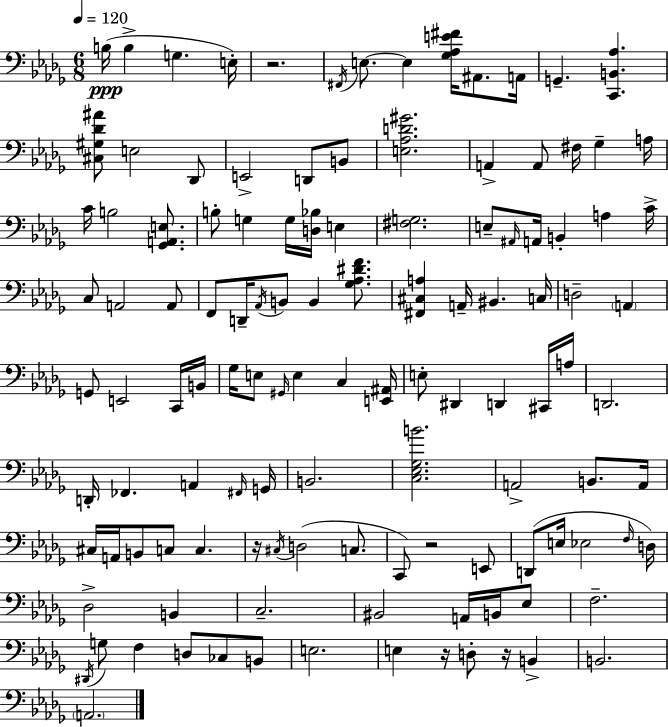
B3/s B3/q G3/q. E3/s R/h. {F#2/s} E3/e. E3/q [Gb3,Ab3,E4,F#4]/s A#2/e. A2/s G2/q. [C2,B2,Ab3]/q. [C#3,G#3,Db4,A#4]/e E3/h Db2/e E2/h D2/e B2/e [E3,Ab3,D4,G#4]/h. A2/q A2/e F#3/s Gb3/q A3/s C4/s B3/h [Gb2,A2,E3]/e. B3/e G3/q G3/s [D3,Bb3]/s E3/q [F#3,G3]/h. E3/e {A#2/s} A2/s B2/q A3/q C4/s C3/e A2/h A2/e F2/e D2/s {Ab2/s} B2/e B2/q [Gb3,Ab3,D#4,F4]/e. [F#2,C#3,A3]/q A2/s B#2/q. C3/s D3/h A2/q G2/e E2/h C2/s B2/s Gb3/s E3/e {G#2/s} E3/q C3/q [E2,A#2]/s E3/e D#2/q D2/q C#2/s A3/s D2/h. D2/s Fb2/q. A2/q {F#2/s} G2/s B2/h. [C3,Eb3,Gb3,B4]/h. A2/h B2/e. A2/s C#3/s A2/s B2/e C3/e C3/q. R/s {C#3/s} D3/h C3/e. C2/e R/h E2/e D2/e E3/s Eb3/h {F3/s} D3/s Db3/h B2/q C3/h. B#2/h A2/s B2/s Eb3/e F3/h. {D#2/s} G3/e F3/q D3/e Cb3/e B2/e E3/h. E3/q R/s D3/e R/s B2/q B2/h. A2/h.